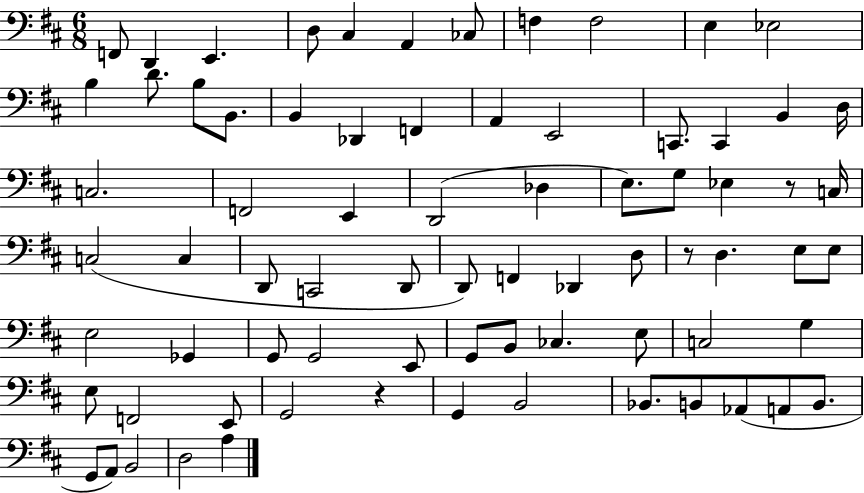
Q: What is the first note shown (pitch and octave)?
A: F2